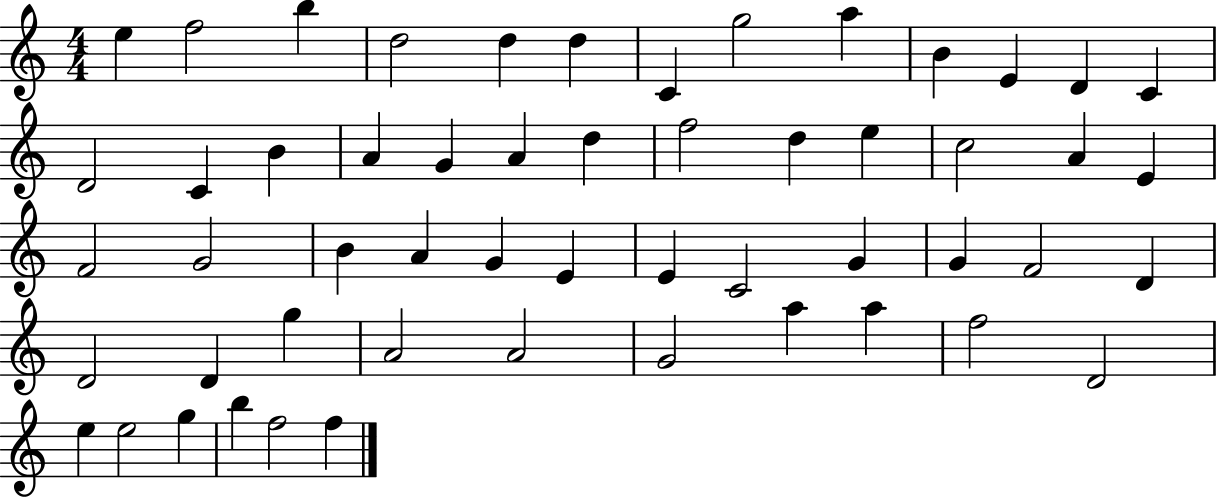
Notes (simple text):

E5/q F5/h B5/q D5/h D5/q D5/q C4/q G5/h A5/q B4/q E4/q D4/q C4/q D4/h C4/q B4/q A4/q G4/q A4/q D5/q F5/h D5/q E5/q C5/h A4/q E4/q F4/h G4/h B4/q A4/q G4/q E4/q E4/q C4/h G4/q G4/q F4/h D4/q D4/h D4/q G5/q A4/h A4/h G4/h A5/q A5/q F5/h D4/h E5/q E5/h G5/q B5/q F5/h F5/q